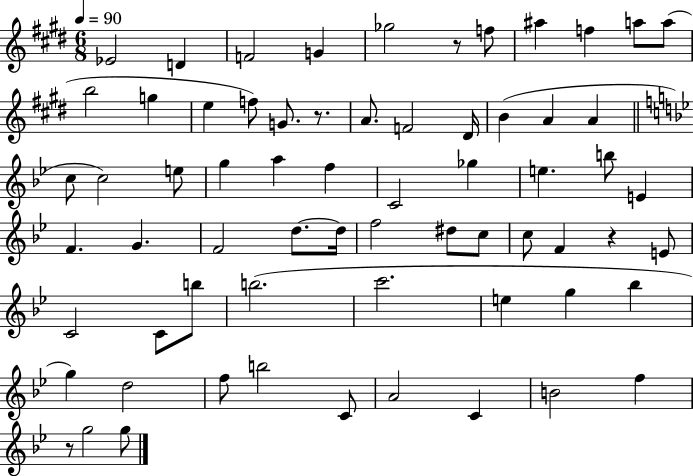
Eb4/h D4/q F4/h G4/q Gb5/h R/e F5/e A#5/q F5/q A5/e A5/e B5/h G5/q E5/q F5/e G4/e. R/e. A4/e. F4/h D#4/s B4/q A4/q A4/q C5/e C5/h E5/e G5/q A5/q F5/q C4/h Gb5/q E5/q. B5/e E4/q F4/q. G4/q. F4/h D5/e. D5/s F5/h D#5/e C5/e C5/e F4/q R/q E4/e C4/h C4/e B5/e B5/h. C6/h. E5/q G5/q Bb5/q G5/q D5/h F5/e B5/h C4/e A4/h C4/q B4/h F5/q R/e G5/h G5/e